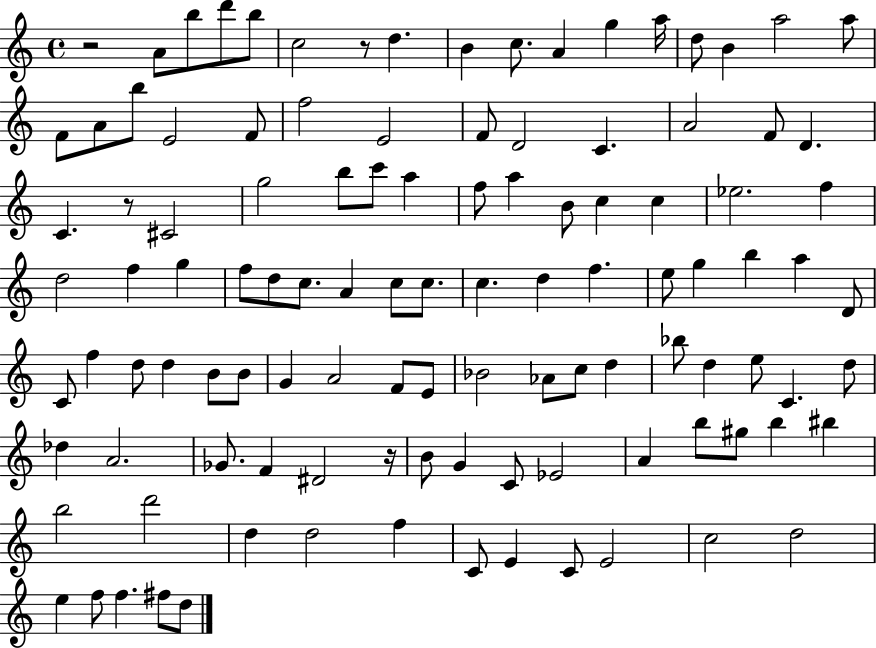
{
  \clef treble
  \time 4/4
  \defaultTimeSignature
  \key c \major
  r2 a'8 b''8 d'''8 b''8 | c''2 r8 d''4. | b'4 c''8. a'4 g''4 a''16 | d''8 b'4 a''2 a''8 | \break f'8 a'8 b''8 e'2 f'8 | f''2 e'2 | f'8 d'2 c'4. | a'2 f'8 d'4. | \break c'4. r8 cis'2 | g''2 b''8 c'''8 a''4 | f''8 a''4 b'8 c''4 c''4 | ees''2. f''4 | \break d''2 f''4 g''4 | f''8 d''8 c''8. a'4 c''8 c''8. | c''4. d''4 f''4. | e''8 g''4 b''4 a''4 d'8 | \break c'8 f''4 d''8 d''4 b'8 b'8 | g'4 a'2 f'8 e'8 | bes'2 aes'8 c''8 d''4 | bes''8 d''4 e''8 c'4. d''8 | \break des''4 a'2. | ges'8. f'4 dis'2 r16 | b'8 g'4 c'8 ees'2 | a'4 b''8 gis''8 b''4 bis''4 | \break b''2 d'''2 | d''4 d''2 f''4 | c'8 e'4 c'8 e'2 | c''2 d''2 | \break e''4 f''8 f''4. fis''8 d''8 | \bar "|."
}